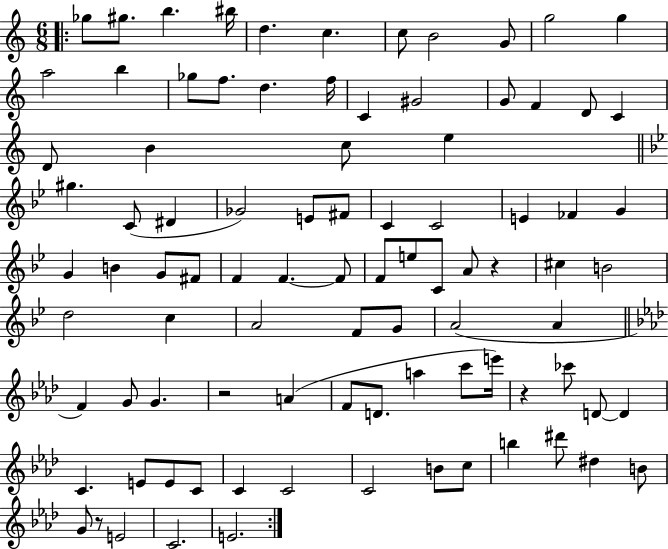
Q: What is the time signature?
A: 6/8